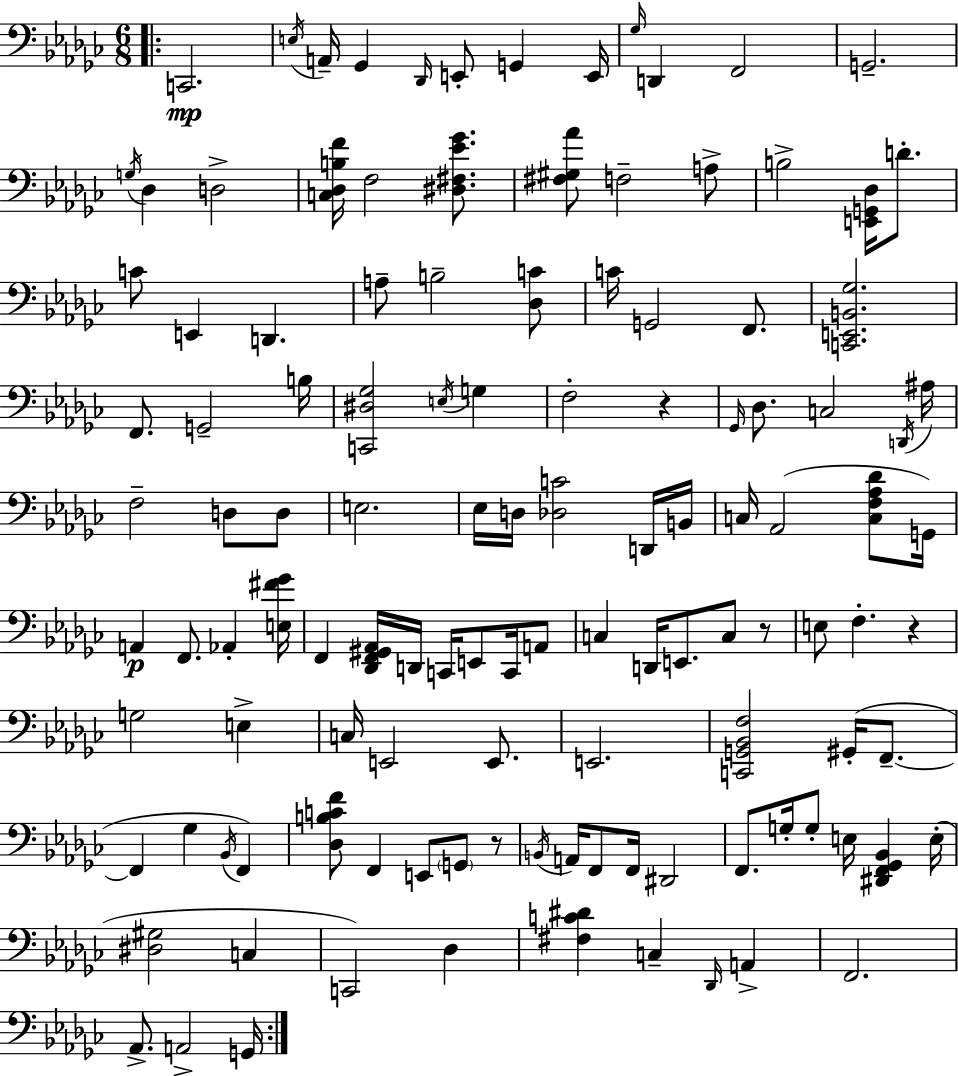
{
  \clef bass
  \numericTimeSignature
  \time 6/8
  \key ees \minor
  \repeat volta 2 { \bar ".|:" c,2.\mp | \acciaccatura { e16 } a,16-- ges,4 \grace { des,16 } e,8-. g,4 e,16 | \grace { ges16 } d,4 f,2 | g,2.-- | \break \acciaccatura { g16 } des4 d2-> | <c des b f'>16 f2 <dis fis ees' ges'>8. | <fis gis aes'>8 f2-- a8-> | b2-> <e, g, des>16 d'8.-. | \break c'8 e,4 d,4. | a8-- b2-- <des c'>8 | c'16 g,2 f,8. | <c, e, b, ges>2. | \break f,8. g,2-- b16 | <c, dis ges>2 \acciaccatura { e16 } g4 | f2-. r4 | \grace { ges,16 } des8. c2 \acciaccatura { d,16 } ais16 | \break f2-- d8 d8 | e2. | ees16 d16 <des c'>2 d,16 b,16 | c16 aes,2( <c f aes des'>8 g,16) | \break a,4\p f,8. aes,4-. <e fis' ges'>16 | f,4 <des, f, gis, aes,>16 d,16 c,16 e,8 c,16 a,8 | c4 d,16 e,8. c8 r8 | e8 f4.-. r4 | \break g2 e4-> | c16 e,2 e,8. | e,2. | <c, g, bes, f>2 gis,16-.( f,8.--~ | \break f,4 ges4 \acciaccatura { bes,16 } f,4) | <des b c' f'>8 f,4 e,8 \parenthesize g,8 r8 | \acciaccatura { b,16 } a,16 f,8 f,16 dis,2 | f,8. g16-. g8-. e16 <dis, f, ges, bes,>4 e16-.( | \break <dis gis>2 c4 | c,2) des4 | <fis c' dis'>4 c4-- \grace { des,16 } a,4-> | f,2. | \break aes,8.-> a,2-> g,16 | }
}